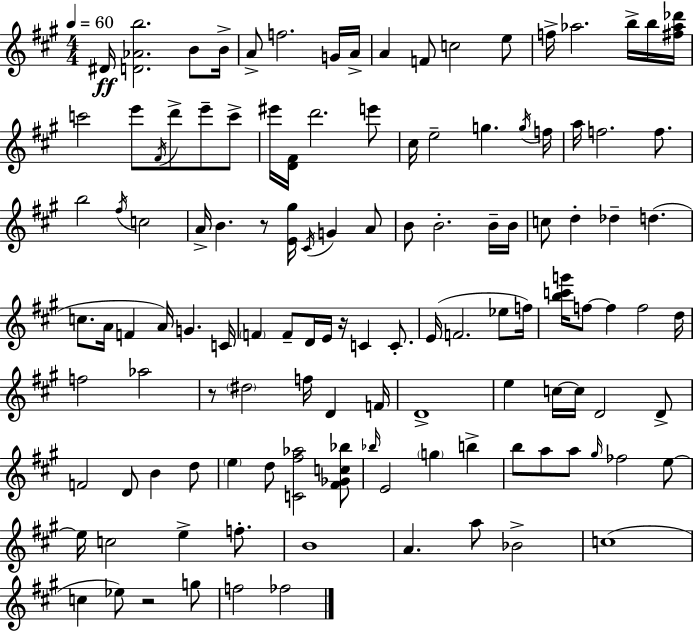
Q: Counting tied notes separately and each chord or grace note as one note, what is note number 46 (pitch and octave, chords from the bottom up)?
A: B4